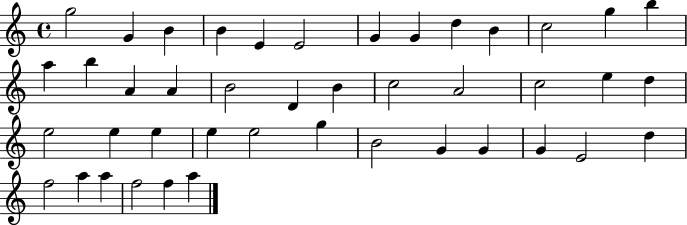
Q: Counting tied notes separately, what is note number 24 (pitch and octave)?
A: E5